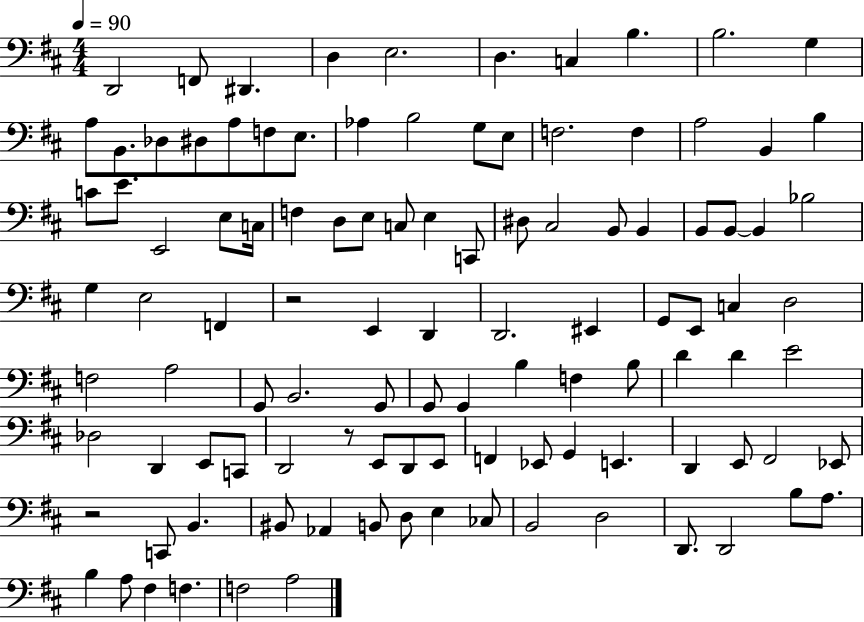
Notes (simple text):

D2/h F2/e D#2/q. D3/q E3/h. D3/q. C3/q B3/q. B3/h. G3/q A3/e B2/e. Db3/e D#3/e A3/e F3/e E3/e. Ab3/q B3/h G3/e E3/e F3/h. F3/q A3/h B2/q B3/q C4/e E4/e. E2/h E3/e C3/s F3/q D3/e E3/e C3/e E3/q C2/e D#3/e C#3/h B2/e B2/q B2/e B2/e B2/q Bb3/h G3/q E3/h F2/q R/h E2/q D2/q D2/h. E#2/q G2/e E2/e C3/q D3/h F3/h A3/h G2/e B2/h. G2/e G2/e G2/q B3/q F3/q B3/e D4/q D4/q E4/h Db3/h D2/q E2/e C2/e D2/h R/e E2/e D2/e E2/e F2/q Eb2/e G2/q E2/q. D2/q E2/e F#2/h Eb2/e R/h C2/e B2/q. B#2/e Ab2/q B2/e D3/e E3/q Cb3/e B2/h D3/h D2/e. D2/h B3/e A3/e. B3/q A3/e F#3/q F3/q. F3/h A3/h